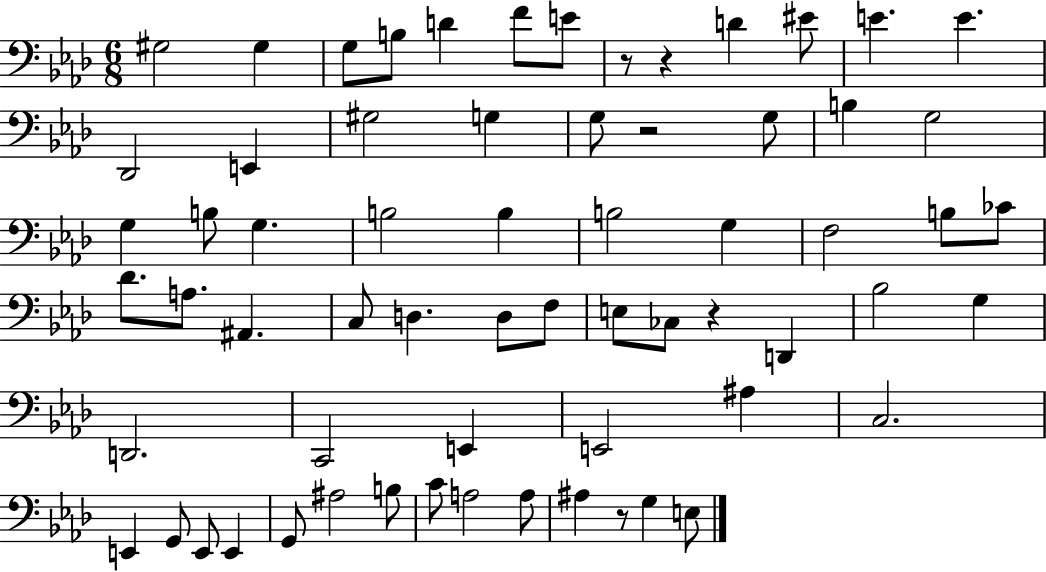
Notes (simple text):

G#3/h G#3/q G3/e B3/e D4/q F4/e E4/e R/e R/q D4/q E#4/e E4/q. E4/q. Db2/h E2/q G#3/h G3/q G3/e R/h G3/e B3/q G3/h G3/q B3/e G3/q. B3/h B3/q B3/h G3/q F3/h B3/e Cb4/e Db4/e. A3/e. A#2/q. C3/e D3/q. D3/e F3/e E3/e Cb3/e R/q D2/q Bb3/h G3/q D2/h. C2/h E2/q E2/h A#3/q C3/h. E2/q G2/e E2/e E2/q G2/e A#3/h B3/e C4/e A3/h A3/e A#3/q R/e G3/q E3/e